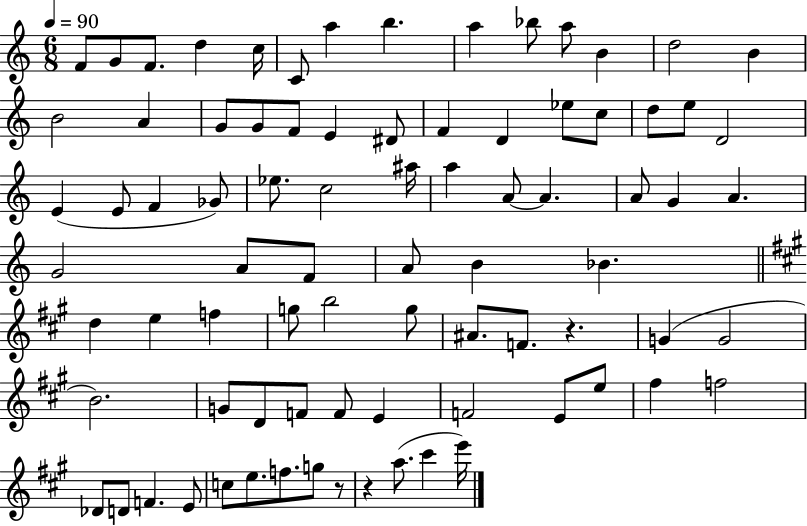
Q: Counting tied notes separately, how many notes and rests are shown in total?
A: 82